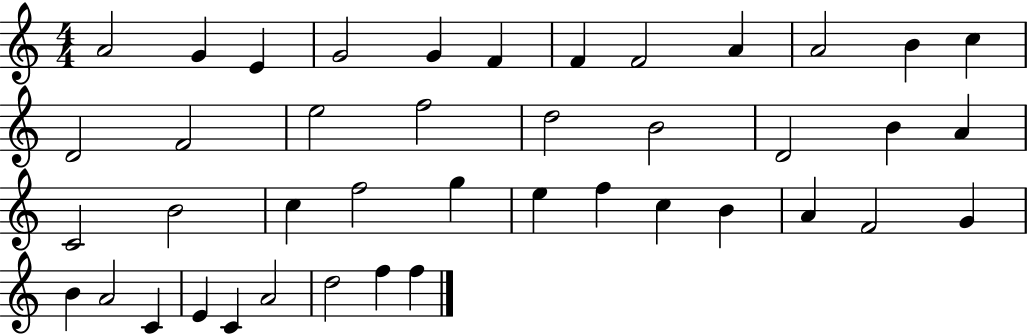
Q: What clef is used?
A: treble